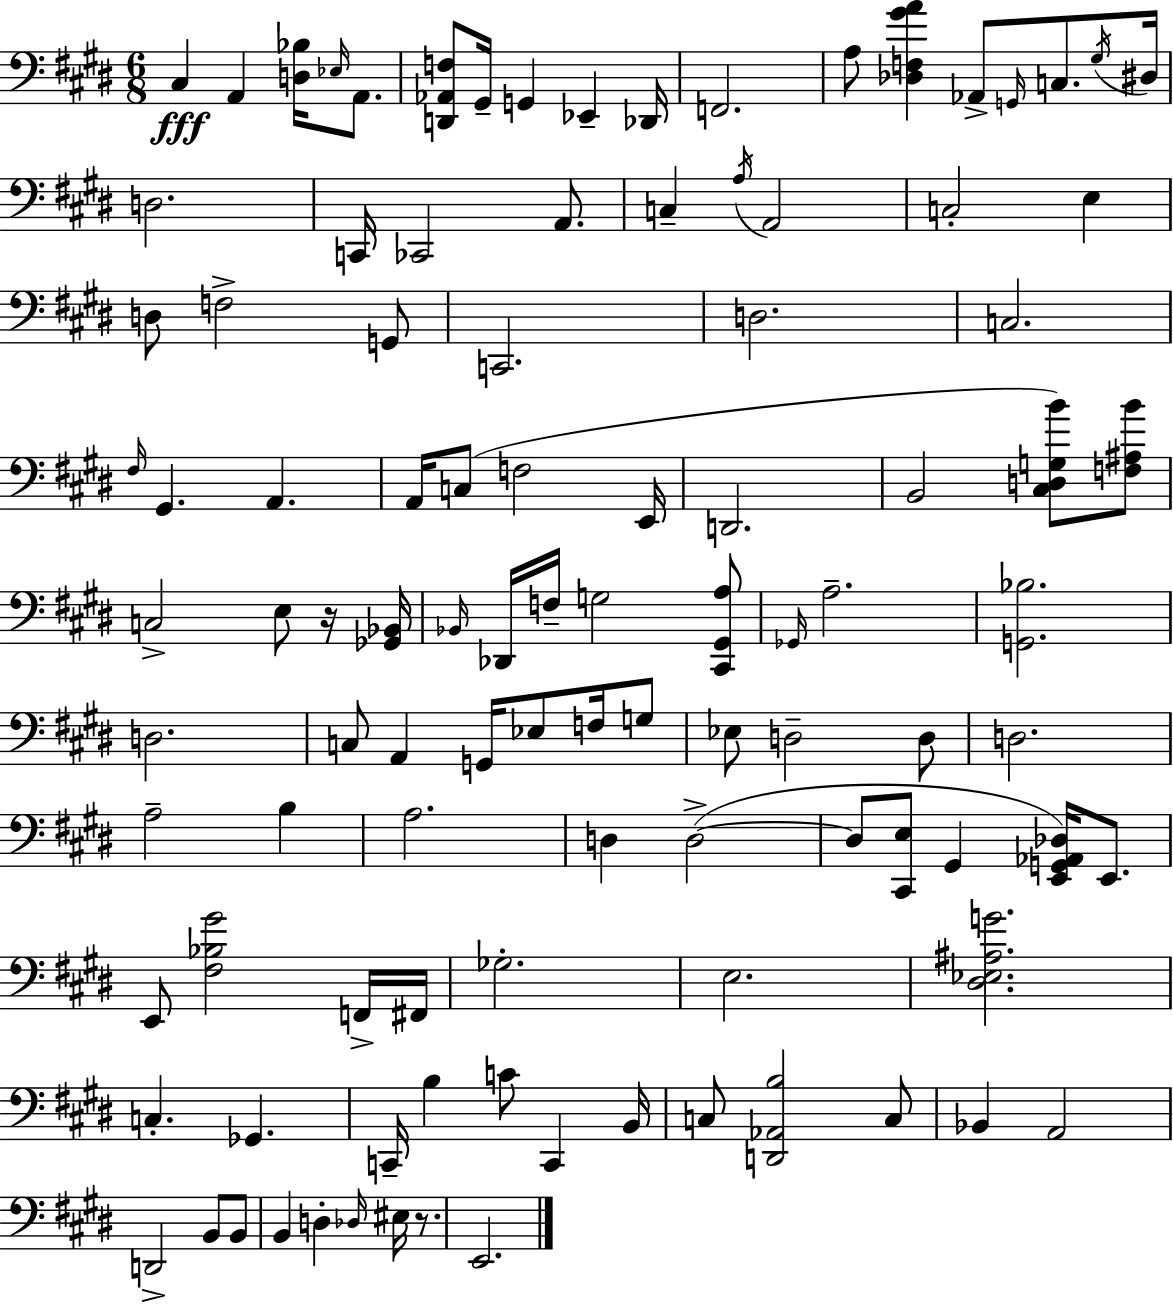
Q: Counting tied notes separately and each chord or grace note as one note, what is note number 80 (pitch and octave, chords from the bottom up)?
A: F#2